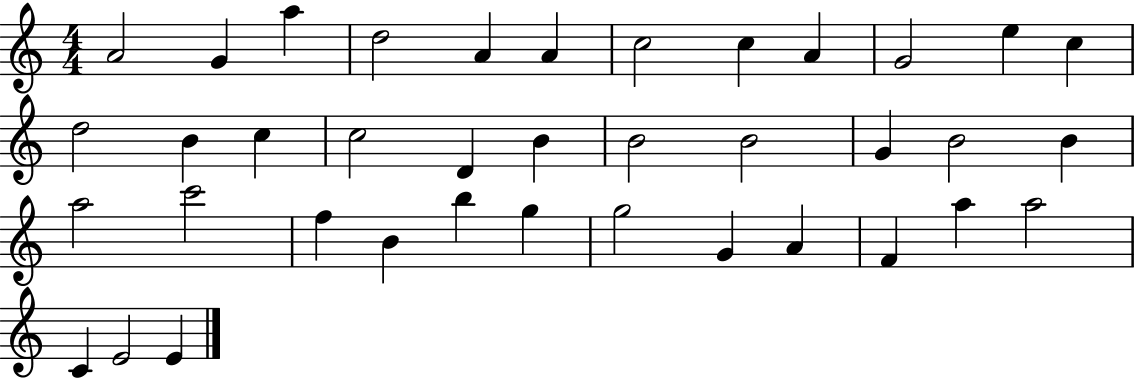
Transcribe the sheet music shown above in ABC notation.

X:1
T:
M:4/4
L:1/8
K:C
A4 G2 a2 | d4 A2 A2 | c4 c2 A2 | G4 e2 c2 |
d4 B2 c2 | c4 D2 B2 | B4 B4 | G2 B4 B2 |
a4 c'4 | f2 B2 b2 g2 | g4 G2 A2 | F2 a2 a4 |
C2 E4 E2 |]